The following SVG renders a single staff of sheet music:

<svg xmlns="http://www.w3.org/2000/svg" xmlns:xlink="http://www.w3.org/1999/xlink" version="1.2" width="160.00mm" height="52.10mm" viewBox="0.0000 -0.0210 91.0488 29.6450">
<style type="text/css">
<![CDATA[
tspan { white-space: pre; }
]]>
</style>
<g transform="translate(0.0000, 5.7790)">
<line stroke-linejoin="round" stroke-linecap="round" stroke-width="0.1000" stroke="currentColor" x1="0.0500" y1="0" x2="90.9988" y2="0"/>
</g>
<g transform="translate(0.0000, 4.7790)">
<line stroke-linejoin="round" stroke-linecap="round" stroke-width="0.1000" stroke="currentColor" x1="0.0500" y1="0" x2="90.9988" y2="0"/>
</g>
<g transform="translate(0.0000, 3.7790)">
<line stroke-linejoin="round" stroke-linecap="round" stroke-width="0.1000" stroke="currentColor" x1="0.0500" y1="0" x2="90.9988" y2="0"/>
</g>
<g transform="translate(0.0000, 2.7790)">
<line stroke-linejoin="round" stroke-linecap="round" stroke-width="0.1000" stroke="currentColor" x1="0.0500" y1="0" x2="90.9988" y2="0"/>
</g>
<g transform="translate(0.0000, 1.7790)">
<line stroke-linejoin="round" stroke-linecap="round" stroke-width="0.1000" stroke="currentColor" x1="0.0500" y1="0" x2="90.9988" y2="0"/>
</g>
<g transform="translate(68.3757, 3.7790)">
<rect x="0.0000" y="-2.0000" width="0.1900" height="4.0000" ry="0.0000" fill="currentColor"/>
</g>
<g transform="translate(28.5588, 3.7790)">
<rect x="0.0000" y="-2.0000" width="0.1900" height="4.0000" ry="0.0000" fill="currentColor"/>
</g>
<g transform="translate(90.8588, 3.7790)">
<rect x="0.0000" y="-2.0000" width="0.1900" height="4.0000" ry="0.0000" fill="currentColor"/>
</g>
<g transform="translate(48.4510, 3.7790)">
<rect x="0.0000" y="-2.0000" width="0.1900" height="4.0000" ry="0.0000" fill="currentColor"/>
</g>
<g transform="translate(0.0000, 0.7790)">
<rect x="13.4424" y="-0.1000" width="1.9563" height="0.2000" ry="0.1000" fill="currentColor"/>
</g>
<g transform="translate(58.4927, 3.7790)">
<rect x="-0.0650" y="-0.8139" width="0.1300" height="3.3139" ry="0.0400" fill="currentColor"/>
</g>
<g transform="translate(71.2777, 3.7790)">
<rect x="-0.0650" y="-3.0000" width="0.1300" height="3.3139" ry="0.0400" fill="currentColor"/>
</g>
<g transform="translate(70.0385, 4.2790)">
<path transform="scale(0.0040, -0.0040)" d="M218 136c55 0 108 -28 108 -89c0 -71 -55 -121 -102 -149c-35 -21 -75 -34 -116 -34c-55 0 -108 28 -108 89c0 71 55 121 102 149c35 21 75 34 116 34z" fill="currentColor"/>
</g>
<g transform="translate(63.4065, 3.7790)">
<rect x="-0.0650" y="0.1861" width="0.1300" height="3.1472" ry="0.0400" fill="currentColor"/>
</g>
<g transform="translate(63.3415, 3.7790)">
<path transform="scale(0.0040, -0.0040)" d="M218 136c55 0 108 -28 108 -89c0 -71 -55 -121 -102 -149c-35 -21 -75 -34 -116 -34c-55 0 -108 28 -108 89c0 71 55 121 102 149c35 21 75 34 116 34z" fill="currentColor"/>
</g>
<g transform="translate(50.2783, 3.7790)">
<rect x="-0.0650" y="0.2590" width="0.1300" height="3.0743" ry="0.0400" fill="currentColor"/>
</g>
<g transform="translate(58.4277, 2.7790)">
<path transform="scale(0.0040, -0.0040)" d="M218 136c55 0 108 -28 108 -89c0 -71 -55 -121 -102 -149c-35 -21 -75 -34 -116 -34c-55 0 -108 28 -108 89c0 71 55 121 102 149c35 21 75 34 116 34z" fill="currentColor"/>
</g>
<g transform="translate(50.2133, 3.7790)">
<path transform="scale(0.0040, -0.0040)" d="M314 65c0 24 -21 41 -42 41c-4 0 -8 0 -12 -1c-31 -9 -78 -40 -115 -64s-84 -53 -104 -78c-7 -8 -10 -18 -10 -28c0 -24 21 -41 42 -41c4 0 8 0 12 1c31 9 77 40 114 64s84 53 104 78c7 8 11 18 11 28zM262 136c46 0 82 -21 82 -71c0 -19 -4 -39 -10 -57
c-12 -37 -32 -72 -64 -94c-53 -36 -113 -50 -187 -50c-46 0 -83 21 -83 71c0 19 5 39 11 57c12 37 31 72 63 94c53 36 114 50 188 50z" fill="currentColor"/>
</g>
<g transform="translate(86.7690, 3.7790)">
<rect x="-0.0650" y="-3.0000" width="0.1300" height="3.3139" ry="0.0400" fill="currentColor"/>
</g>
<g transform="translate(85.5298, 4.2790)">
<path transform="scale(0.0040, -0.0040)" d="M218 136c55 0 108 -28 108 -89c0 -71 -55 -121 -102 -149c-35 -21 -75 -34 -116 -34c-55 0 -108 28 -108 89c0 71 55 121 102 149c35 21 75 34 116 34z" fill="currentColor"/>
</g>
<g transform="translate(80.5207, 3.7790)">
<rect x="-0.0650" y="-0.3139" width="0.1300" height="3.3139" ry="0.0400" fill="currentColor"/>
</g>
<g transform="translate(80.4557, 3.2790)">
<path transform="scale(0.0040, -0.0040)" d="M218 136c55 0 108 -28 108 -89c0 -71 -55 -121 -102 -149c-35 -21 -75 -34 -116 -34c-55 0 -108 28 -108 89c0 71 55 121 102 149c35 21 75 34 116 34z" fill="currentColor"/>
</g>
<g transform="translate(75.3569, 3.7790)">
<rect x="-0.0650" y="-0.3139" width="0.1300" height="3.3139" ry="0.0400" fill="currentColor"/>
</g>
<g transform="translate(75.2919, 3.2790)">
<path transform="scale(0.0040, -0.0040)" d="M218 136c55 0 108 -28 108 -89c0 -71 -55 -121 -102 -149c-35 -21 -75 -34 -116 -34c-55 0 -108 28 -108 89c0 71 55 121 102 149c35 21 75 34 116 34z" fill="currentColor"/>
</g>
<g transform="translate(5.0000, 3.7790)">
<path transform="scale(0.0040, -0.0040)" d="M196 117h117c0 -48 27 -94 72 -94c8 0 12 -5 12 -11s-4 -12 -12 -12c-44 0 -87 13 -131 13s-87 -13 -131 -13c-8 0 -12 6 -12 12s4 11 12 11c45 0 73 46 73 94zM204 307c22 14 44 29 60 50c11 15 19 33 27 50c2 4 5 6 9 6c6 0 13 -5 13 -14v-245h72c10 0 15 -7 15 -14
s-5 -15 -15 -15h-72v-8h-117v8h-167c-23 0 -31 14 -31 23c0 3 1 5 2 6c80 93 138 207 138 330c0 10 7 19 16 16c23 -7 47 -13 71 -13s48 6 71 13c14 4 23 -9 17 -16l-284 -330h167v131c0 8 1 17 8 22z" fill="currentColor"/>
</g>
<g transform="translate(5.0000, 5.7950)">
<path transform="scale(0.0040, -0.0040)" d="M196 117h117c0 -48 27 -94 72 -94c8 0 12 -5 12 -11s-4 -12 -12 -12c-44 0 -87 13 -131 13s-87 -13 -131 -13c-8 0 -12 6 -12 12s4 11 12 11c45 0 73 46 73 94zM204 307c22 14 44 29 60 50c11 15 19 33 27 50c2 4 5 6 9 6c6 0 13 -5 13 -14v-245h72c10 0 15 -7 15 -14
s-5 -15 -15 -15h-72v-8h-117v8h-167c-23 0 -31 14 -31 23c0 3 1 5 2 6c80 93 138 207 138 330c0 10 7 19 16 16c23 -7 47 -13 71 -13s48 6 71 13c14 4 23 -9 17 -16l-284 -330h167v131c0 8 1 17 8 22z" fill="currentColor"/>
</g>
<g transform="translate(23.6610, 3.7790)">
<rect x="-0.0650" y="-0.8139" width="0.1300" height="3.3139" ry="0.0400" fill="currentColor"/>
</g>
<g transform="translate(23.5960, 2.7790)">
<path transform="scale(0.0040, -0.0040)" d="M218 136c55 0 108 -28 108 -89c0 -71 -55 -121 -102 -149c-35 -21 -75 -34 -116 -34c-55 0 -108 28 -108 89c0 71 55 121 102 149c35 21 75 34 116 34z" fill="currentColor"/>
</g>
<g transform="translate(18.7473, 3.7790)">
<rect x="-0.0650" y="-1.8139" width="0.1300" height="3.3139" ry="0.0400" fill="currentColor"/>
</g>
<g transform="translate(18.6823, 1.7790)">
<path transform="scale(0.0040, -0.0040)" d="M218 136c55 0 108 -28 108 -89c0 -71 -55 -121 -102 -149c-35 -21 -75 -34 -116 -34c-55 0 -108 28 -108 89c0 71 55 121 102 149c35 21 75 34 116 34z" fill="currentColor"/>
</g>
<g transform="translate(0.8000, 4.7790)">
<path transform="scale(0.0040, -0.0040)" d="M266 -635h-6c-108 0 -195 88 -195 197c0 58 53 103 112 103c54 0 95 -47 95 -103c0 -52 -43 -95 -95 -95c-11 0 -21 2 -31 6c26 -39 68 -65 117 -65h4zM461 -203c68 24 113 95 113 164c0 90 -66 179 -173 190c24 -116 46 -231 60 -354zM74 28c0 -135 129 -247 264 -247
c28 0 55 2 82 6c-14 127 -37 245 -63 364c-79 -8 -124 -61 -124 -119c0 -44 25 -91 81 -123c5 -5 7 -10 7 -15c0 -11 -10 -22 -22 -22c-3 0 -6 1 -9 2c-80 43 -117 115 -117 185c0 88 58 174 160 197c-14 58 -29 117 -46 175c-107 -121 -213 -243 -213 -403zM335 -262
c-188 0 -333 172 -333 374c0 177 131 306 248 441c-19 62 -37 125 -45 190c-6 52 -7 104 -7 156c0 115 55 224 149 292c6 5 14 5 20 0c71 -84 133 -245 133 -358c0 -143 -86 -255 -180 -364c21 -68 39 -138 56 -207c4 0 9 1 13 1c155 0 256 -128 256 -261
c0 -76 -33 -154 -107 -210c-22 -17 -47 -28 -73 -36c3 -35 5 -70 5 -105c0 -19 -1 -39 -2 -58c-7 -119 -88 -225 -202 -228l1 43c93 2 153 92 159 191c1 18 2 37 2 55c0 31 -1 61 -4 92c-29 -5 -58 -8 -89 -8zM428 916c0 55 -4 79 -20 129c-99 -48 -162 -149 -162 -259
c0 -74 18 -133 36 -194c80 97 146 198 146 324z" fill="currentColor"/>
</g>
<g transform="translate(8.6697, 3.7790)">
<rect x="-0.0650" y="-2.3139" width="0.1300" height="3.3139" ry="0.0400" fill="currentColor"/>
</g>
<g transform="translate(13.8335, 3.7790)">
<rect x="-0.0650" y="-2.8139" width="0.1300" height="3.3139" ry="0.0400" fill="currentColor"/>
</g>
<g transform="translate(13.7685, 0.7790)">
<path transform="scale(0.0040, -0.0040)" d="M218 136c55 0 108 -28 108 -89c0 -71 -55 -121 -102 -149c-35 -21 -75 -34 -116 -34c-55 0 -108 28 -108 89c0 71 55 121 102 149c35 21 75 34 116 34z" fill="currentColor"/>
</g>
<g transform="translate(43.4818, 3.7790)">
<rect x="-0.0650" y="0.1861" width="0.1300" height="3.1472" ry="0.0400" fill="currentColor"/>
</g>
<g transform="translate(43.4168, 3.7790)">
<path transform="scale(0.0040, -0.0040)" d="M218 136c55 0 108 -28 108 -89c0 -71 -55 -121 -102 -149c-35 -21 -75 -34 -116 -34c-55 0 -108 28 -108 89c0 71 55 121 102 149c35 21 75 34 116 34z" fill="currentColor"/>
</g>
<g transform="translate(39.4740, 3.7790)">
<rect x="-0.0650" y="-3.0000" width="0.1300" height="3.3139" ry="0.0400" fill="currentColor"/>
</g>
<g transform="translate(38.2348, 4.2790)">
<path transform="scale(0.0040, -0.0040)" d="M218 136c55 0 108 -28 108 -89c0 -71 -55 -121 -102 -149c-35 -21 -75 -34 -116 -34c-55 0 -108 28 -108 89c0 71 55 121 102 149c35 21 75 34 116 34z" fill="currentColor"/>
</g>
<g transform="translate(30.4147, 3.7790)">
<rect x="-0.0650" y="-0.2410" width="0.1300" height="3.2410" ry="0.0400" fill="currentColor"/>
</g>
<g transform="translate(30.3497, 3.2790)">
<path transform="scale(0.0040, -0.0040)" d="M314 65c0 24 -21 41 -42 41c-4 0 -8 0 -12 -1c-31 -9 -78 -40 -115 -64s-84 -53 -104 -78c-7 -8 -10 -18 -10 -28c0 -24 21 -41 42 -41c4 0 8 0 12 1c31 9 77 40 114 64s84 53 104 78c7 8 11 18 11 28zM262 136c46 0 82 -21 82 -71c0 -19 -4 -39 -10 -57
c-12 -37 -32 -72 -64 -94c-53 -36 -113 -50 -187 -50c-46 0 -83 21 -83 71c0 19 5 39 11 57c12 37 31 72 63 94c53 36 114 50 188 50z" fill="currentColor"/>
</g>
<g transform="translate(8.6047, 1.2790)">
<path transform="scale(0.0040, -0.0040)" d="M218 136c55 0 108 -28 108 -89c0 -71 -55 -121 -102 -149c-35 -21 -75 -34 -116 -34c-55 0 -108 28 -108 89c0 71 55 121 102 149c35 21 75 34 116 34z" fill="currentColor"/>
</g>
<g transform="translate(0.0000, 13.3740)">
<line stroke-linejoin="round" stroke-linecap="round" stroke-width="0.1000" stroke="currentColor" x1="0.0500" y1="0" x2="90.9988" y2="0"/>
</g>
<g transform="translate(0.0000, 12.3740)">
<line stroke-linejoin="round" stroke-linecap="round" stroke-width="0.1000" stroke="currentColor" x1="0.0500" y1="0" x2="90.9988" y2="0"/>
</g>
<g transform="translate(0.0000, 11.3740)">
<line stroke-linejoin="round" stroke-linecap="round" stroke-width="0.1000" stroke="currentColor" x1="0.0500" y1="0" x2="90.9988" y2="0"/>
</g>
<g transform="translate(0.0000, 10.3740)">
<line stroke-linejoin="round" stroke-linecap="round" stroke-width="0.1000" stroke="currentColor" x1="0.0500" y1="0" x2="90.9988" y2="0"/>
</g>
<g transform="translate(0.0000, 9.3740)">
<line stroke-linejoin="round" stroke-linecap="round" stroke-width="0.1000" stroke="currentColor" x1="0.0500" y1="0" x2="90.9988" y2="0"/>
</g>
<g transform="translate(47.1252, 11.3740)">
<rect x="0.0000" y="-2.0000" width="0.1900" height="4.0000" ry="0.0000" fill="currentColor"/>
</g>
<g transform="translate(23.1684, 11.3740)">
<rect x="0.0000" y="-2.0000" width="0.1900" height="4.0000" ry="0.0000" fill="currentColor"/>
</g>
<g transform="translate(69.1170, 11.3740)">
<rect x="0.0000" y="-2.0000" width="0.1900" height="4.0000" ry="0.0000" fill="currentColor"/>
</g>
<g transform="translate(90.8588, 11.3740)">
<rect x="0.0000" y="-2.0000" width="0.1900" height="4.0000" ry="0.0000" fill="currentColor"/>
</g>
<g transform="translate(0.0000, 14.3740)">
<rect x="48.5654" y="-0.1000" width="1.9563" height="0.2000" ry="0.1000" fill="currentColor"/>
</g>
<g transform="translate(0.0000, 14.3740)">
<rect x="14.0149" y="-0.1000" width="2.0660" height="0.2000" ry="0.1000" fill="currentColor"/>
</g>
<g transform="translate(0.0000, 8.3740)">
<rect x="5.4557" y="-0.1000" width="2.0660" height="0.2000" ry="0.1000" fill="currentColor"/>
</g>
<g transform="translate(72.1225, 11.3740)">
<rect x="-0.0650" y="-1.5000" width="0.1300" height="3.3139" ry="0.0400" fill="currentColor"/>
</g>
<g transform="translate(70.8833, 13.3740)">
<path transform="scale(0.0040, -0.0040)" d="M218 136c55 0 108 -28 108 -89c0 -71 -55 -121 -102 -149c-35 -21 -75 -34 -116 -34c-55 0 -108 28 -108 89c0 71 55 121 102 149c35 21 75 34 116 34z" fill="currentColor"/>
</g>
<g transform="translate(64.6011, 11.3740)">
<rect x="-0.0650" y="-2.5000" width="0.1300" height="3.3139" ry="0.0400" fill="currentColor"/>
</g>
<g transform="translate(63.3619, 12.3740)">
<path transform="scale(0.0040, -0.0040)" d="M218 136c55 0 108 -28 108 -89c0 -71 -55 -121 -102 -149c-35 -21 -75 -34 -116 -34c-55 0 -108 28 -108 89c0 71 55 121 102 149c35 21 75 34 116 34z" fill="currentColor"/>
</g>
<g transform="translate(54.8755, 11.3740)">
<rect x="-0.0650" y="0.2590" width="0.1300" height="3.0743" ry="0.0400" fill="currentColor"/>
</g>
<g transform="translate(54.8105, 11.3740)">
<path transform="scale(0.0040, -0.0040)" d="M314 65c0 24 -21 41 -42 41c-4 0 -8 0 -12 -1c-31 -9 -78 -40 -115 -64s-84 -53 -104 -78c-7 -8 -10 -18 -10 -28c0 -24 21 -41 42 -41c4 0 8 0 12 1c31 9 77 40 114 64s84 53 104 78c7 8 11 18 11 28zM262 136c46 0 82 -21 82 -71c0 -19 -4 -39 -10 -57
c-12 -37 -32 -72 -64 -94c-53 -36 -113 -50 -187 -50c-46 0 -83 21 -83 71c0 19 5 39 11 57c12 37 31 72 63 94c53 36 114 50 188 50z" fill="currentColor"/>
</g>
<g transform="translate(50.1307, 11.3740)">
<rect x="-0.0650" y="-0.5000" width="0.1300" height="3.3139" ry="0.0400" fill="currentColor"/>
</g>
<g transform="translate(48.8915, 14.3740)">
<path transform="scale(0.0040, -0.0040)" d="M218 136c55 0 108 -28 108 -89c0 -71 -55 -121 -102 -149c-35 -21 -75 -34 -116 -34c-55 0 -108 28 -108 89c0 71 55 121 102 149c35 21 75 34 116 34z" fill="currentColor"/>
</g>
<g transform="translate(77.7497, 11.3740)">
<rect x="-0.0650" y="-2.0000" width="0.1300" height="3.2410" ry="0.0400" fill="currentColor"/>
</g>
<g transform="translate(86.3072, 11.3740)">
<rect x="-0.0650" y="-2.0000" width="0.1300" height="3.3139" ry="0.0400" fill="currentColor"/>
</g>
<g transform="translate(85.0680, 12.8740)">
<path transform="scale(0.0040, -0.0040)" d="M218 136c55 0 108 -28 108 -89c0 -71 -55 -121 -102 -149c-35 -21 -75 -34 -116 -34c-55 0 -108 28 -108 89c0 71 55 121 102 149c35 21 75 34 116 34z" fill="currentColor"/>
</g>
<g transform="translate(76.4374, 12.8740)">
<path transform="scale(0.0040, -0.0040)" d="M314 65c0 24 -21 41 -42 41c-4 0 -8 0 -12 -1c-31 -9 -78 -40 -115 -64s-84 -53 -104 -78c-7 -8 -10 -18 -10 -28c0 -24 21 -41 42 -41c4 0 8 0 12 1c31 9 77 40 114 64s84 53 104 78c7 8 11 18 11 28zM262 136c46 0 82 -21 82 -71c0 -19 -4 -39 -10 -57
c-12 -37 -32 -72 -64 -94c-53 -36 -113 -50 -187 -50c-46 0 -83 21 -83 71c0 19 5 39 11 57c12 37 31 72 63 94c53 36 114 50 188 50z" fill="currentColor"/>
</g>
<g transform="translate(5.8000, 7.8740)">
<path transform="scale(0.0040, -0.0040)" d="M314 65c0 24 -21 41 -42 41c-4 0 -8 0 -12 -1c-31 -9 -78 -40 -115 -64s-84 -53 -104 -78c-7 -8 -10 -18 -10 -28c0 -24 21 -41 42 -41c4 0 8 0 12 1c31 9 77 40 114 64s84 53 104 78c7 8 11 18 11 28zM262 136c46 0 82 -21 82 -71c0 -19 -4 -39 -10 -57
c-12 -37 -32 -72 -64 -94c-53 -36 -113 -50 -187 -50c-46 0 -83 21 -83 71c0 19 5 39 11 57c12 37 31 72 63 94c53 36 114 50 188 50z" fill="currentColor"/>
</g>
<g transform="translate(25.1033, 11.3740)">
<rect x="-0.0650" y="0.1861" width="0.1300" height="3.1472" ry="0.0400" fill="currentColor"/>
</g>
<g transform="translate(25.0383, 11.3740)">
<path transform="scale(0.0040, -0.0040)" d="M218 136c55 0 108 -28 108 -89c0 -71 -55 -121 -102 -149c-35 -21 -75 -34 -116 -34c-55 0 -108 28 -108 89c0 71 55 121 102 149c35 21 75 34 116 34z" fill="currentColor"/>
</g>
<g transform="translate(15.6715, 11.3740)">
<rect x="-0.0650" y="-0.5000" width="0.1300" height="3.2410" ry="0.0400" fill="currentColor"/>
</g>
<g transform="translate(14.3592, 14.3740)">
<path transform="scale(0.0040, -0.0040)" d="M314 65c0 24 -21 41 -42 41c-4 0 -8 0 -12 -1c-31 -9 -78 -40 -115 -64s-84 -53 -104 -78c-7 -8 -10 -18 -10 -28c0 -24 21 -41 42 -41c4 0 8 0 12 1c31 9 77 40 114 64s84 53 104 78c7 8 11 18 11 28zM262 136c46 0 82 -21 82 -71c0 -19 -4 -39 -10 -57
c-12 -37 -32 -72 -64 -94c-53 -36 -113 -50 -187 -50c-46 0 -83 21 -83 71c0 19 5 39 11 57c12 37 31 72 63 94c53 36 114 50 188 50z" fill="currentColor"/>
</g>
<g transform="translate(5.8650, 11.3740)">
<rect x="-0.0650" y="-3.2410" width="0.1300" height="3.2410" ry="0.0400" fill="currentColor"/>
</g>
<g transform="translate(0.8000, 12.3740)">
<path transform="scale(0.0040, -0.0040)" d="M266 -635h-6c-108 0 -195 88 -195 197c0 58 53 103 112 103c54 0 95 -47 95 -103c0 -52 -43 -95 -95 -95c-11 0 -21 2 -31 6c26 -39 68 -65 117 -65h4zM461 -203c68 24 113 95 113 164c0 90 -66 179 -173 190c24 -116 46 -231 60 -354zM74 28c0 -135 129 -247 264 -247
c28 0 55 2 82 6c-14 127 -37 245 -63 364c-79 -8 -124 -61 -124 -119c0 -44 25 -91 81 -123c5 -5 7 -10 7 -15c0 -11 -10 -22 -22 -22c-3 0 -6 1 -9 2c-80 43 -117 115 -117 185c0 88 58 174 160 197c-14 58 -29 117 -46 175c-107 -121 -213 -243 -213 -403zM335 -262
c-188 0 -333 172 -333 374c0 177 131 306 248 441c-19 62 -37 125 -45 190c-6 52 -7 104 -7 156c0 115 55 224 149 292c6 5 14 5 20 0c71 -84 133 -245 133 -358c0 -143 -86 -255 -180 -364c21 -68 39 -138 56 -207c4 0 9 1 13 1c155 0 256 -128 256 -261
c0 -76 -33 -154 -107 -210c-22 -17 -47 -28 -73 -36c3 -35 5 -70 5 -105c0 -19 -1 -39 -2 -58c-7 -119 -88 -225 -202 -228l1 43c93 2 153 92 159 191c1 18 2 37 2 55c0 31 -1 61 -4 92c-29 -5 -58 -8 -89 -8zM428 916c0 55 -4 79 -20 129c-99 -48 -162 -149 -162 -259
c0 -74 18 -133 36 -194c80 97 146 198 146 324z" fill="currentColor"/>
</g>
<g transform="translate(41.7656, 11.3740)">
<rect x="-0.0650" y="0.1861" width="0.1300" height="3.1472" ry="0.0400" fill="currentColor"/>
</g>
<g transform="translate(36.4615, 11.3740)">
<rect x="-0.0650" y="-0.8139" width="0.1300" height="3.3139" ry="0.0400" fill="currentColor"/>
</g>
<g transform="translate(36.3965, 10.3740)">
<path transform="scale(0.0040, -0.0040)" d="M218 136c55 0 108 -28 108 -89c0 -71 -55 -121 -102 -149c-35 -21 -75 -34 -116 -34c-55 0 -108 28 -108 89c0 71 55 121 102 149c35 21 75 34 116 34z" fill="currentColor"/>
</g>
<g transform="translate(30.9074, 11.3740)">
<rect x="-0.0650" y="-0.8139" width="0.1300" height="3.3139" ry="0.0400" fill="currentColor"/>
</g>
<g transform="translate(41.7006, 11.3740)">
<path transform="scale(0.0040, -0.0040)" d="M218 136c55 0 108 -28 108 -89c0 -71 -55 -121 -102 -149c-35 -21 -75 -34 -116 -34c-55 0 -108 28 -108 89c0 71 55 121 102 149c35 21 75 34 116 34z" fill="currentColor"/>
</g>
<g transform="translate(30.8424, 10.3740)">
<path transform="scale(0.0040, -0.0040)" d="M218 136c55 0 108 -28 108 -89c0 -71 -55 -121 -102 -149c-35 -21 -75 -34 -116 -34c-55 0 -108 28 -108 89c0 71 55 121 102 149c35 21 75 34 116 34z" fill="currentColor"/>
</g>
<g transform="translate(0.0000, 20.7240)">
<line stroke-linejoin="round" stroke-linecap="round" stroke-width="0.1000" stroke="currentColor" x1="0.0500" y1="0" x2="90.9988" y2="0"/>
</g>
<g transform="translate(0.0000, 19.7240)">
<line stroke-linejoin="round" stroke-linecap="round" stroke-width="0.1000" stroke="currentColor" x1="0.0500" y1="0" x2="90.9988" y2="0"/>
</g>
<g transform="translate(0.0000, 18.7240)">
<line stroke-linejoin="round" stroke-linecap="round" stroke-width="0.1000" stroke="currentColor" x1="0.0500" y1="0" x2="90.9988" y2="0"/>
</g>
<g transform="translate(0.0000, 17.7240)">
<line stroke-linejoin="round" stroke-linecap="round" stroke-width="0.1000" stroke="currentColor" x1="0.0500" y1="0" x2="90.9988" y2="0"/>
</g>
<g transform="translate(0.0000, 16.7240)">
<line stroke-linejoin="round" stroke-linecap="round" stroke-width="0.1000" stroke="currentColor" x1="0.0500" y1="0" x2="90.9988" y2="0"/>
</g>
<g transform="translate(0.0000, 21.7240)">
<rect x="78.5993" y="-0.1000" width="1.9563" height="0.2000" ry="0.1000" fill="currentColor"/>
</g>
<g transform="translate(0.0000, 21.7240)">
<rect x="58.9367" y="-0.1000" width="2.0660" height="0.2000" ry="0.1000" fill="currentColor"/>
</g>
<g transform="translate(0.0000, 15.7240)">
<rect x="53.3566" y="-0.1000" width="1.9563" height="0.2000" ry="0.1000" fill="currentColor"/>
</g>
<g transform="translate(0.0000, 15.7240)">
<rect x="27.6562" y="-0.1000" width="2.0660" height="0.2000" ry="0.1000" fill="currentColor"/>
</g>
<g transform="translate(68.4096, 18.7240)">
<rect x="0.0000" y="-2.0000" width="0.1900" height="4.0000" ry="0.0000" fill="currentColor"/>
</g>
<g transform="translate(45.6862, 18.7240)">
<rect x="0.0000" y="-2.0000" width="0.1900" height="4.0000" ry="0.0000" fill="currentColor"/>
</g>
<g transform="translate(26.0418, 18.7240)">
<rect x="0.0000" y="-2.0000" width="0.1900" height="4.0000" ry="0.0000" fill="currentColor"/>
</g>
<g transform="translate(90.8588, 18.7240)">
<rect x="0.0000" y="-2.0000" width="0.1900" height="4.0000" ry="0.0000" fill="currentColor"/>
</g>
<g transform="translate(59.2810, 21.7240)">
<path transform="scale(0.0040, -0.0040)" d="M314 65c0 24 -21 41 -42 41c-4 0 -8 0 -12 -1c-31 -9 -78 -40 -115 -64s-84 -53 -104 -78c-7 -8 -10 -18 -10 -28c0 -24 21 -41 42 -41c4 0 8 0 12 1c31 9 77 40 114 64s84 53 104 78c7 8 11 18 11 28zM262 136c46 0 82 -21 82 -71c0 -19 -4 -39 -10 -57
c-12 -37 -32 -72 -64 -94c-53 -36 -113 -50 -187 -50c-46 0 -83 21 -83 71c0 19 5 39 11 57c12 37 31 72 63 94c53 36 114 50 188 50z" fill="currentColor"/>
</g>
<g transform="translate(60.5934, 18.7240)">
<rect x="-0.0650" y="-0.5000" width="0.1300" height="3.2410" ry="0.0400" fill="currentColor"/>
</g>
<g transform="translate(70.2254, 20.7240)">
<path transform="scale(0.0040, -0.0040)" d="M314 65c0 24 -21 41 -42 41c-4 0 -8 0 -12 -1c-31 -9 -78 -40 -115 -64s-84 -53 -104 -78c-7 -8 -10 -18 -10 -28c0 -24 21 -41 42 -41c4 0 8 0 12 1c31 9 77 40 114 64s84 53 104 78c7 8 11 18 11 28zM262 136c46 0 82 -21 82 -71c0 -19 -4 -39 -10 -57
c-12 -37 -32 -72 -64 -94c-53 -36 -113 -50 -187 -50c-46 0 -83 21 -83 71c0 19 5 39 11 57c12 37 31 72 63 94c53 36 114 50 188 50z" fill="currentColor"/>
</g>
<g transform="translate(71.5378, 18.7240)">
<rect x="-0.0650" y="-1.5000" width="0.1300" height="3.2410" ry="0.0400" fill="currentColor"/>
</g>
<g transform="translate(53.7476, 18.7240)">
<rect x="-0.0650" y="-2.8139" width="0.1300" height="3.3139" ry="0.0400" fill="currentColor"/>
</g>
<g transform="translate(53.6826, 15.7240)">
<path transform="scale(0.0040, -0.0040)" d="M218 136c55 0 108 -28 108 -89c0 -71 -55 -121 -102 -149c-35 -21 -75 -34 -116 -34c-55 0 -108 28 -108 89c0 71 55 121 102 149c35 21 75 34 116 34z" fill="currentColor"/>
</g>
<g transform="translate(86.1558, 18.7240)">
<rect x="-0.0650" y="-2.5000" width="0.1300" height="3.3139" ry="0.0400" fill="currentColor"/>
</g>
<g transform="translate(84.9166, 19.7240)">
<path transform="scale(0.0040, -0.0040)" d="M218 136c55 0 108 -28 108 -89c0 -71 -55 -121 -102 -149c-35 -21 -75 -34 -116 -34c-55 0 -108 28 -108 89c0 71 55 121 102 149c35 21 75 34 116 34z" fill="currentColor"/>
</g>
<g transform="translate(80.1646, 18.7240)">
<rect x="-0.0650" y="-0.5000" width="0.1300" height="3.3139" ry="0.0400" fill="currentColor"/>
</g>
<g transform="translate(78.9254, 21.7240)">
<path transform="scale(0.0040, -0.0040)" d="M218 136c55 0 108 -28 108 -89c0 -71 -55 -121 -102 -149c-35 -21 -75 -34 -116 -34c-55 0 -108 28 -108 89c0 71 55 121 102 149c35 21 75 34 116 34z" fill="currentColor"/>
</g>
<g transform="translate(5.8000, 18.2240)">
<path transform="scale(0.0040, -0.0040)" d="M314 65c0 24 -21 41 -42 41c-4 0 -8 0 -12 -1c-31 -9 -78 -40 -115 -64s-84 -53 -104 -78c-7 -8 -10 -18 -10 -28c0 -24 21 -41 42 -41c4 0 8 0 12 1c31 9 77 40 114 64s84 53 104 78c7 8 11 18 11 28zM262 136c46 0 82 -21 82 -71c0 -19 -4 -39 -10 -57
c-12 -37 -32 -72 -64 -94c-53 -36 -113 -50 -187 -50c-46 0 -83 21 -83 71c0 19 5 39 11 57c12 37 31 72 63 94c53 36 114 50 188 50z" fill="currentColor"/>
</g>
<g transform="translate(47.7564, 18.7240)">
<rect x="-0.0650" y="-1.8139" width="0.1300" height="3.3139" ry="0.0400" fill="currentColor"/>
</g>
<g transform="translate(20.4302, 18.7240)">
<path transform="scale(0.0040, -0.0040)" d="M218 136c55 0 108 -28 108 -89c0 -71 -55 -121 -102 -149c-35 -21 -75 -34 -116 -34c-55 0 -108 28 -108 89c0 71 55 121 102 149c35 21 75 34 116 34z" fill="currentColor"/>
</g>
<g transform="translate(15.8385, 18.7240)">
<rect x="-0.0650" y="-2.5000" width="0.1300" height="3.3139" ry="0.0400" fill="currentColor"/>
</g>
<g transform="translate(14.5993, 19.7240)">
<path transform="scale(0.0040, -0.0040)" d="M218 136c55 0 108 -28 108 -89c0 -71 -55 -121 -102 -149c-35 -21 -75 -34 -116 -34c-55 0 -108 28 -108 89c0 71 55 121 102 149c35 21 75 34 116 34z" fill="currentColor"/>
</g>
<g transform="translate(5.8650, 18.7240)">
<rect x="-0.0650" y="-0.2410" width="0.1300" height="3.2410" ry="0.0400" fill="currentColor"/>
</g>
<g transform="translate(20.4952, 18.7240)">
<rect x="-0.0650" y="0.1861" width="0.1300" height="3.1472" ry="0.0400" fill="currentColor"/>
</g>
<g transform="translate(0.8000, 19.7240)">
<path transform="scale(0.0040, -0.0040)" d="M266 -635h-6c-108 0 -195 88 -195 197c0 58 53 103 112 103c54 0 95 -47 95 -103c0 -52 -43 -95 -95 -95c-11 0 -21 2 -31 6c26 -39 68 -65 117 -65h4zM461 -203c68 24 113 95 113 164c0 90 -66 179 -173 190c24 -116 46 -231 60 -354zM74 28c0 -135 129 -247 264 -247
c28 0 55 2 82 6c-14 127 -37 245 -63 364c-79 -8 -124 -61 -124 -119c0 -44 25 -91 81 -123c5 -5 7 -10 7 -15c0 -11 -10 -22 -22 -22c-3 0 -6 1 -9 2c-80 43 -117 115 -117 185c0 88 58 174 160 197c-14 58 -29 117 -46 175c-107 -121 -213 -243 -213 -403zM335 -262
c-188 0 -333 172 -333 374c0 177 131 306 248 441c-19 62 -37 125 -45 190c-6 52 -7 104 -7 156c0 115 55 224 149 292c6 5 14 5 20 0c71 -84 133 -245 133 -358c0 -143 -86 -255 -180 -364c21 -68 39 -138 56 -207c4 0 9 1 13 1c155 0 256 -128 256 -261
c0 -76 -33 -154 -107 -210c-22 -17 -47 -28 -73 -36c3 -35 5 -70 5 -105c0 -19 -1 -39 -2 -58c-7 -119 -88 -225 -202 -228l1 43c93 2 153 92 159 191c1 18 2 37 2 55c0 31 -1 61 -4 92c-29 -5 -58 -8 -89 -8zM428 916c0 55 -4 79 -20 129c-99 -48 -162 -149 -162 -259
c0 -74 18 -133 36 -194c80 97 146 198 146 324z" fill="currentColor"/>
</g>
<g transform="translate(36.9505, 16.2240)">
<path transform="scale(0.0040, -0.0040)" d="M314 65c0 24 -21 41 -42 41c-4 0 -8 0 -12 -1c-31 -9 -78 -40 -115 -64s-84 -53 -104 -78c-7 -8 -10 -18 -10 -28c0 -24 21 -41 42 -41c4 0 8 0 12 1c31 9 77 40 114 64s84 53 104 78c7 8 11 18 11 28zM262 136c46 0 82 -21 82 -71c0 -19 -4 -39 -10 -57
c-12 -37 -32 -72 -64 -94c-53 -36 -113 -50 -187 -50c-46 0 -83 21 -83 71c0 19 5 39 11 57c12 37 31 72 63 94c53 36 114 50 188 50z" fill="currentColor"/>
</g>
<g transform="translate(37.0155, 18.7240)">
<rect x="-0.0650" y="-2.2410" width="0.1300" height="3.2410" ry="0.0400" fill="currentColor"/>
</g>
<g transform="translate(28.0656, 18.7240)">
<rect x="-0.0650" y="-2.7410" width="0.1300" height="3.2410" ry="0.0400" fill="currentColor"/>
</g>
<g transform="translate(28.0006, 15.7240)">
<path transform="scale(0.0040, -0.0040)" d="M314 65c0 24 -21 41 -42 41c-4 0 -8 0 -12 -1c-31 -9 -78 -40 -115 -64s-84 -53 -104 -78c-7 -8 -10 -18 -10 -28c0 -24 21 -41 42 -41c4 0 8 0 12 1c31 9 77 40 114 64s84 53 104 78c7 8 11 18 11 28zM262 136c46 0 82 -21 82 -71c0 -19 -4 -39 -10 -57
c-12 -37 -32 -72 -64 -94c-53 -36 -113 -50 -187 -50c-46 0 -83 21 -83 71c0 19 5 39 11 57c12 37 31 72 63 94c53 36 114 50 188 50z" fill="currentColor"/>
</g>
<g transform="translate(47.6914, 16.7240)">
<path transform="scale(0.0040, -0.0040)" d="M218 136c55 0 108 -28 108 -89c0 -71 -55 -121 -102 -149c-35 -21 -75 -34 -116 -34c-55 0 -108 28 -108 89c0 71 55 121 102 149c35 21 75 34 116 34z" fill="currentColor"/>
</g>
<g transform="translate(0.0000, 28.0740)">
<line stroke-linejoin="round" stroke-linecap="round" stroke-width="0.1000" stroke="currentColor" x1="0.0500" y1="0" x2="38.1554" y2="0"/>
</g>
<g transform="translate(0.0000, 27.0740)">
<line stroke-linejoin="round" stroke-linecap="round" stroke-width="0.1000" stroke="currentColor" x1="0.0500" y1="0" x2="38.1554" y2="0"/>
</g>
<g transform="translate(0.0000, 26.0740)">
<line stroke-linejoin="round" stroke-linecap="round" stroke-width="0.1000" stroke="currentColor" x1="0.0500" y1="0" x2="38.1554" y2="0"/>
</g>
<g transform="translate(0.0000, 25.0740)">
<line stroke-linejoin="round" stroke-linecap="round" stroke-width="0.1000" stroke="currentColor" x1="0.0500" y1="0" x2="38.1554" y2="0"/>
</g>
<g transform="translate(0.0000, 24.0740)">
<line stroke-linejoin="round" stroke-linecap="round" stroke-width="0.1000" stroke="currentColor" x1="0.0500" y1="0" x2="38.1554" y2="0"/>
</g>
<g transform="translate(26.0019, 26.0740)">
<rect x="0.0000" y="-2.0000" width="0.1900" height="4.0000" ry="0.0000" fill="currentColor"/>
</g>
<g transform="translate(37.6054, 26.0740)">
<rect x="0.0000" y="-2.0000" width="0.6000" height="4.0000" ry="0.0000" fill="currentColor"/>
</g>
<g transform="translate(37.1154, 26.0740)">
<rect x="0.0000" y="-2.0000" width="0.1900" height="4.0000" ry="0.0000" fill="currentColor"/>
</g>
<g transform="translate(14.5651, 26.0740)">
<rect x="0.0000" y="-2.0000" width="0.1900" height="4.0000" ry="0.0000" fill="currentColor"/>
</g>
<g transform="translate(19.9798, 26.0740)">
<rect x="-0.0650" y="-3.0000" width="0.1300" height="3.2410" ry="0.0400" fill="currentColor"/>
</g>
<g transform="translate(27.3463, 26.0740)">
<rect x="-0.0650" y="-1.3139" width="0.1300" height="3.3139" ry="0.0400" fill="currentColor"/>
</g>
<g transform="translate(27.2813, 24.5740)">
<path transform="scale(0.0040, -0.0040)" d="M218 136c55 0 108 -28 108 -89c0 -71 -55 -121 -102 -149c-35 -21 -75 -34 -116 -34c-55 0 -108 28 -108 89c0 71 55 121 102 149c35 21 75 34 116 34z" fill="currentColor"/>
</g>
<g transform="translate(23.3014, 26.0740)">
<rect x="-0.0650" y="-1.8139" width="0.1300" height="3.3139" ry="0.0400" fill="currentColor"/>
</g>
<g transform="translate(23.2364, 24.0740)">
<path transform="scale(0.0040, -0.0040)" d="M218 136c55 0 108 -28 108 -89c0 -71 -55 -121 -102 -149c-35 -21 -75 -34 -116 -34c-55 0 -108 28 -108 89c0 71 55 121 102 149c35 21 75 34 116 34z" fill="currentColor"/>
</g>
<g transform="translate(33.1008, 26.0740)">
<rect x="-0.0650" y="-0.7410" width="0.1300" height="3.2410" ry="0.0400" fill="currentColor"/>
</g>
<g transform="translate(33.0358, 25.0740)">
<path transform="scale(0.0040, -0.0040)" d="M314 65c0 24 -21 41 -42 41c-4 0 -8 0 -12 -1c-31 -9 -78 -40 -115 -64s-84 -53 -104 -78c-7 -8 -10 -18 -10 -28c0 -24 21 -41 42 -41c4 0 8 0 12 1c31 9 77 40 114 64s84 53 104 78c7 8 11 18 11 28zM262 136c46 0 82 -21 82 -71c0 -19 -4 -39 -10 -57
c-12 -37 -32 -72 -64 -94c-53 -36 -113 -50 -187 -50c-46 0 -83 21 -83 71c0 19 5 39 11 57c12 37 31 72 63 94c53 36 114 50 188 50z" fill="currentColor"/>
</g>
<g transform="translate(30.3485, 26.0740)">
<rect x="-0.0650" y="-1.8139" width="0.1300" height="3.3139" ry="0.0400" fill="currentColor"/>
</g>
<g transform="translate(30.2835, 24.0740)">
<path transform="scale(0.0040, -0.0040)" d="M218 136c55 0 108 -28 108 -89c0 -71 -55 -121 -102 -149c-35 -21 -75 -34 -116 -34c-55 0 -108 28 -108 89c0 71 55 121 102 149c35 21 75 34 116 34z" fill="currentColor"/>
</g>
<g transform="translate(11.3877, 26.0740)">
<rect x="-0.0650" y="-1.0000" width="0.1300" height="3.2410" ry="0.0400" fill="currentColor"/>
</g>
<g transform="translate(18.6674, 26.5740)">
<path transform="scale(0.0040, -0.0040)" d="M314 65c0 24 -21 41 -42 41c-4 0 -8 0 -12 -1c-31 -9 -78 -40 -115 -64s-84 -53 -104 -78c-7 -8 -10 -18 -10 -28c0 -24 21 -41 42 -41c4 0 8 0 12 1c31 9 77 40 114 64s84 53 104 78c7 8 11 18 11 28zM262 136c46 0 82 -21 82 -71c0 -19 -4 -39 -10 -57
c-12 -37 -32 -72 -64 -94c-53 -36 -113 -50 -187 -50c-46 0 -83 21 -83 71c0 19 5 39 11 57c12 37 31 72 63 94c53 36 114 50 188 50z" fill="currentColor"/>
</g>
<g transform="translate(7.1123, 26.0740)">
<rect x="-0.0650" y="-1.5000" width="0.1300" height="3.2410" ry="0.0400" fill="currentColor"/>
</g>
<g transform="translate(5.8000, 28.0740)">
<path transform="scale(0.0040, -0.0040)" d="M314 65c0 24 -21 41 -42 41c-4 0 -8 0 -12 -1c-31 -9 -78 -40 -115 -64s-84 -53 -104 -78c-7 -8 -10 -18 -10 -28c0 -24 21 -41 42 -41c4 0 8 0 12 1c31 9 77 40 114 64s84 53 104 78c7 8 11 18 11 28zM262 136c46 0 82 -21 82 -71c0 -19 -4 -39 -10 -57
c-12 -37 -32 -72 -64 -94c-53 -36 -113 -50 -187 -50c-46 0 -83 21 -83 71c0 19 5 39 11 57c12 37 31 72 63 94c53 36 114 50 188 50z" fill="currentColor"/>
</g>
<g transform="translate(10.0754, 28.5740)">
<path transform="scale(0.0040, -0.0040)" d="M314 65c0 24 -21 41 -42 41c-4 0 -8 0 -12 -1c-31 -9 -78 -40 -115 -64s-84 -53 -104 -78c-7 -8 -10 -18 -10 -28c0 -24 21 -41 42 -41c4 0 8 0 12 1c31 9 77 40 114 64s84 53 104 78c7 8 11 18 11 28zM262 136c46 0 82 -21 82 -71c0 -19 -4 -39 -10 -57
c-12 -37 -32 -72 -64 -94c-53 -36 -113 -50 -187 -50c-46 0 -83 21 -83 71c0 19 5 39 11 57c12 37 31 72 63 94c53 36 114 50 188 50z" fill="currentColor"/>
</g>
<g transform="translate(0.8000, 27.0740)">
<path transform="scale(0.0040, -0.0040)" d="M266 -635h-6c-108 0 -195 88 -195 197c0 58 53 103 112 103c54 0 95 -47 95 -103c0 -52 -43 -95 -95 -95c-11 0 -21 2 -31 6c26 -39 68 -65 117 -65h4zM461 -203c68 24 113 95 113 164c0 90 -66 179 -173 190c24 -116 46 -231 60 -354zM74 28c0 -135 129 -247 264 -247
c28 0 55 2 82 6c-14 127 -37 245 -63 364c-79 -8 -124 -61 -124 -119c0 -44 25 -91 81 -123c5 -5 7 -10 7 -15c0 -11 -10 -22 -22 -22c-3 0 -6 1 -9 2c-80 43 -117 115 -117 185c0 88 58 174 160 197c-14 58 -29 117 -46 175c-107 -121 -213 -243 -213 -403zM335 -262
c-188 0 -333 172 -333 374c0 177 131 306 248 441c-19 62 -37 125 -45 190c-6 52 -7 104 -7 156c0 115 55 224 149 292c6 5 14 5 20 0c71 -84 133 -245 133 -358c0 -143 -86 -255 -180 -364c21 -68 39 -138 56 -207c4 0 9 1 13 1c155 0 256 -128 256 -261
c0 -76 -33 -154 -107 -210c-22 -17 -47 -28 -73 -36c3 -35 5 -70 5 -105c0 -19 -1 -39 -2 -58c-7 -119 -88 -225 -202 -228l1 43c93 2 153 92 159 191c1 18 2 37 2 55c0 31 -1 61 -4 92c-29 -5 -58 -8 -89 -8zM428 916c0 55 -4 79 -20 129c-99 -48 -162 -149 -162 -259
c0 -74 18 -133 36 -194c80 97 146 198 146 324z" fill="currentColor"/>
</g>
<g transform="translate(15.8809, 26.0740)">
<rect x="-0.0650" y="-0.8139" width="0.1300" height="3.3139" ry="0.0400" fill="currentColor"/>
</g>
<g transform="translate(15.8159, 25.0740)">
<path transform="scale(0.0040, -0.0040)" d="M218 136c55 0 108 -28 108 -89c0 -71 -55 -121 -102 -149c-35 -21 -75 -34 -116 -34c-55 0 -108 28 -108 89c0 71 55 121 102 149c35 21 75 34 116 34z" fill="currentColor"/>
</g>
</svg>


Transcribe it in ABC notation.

X:1
T:
M:4/4
L:1/8
K:C
g2 a2 f2 d2 | c4 A2 B2 | B4 d2 B2 | A2 c2 c2 A2 |
b4 C4 | B2 d2 d2 B2 | C2 B4 G2 | E2 F4 F2 |
c4 G2 B2 | a4 g4 | f2 a2 C4 | E4 C2 G2 |
E4 D4 | d2 A4 f2 | e2 f2 d4 |]